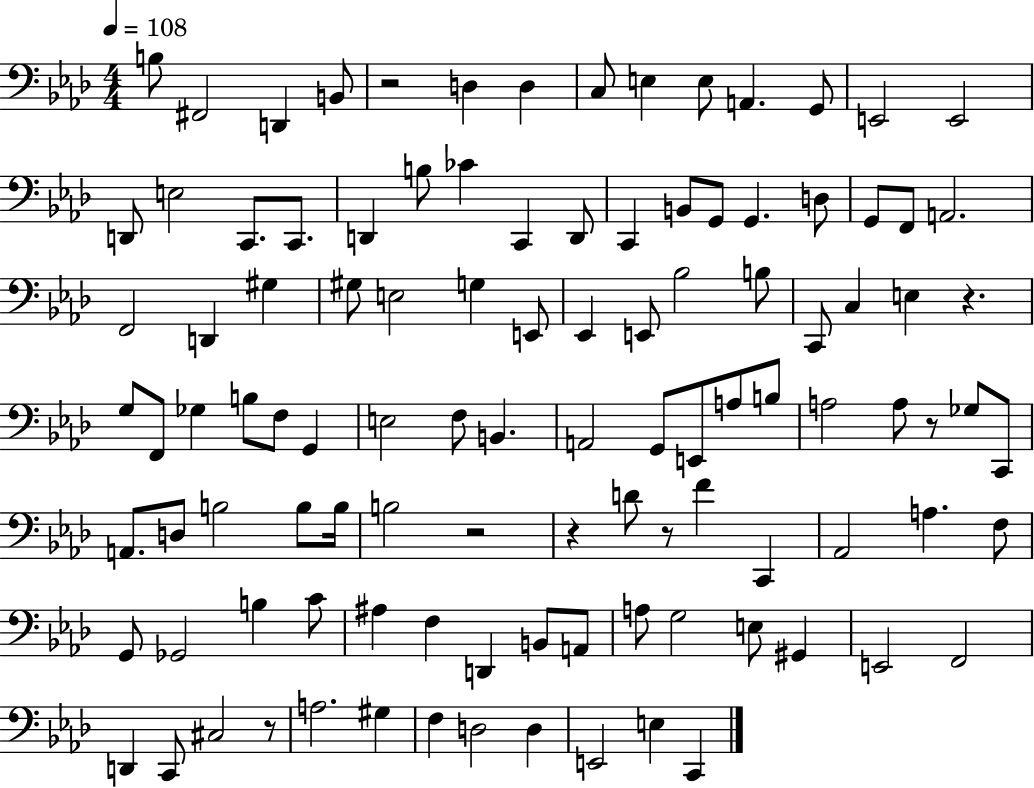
B3/e F#2/h D2/q B2/e R/h D3/q D3/q C3/e E3/q E3/e A2/q. G2/e E2/h E2/h D2/e E3/h C2/e. C2/e. D2/q B3/e Cb4/q C2/q D2/e C2/q B2/e G2/e G2/q. D3/e G2/e F2/e A2/h. F2/h D2/q G#3/q G#3/e E3/h G3/q E2/e Eb2/q E2/e Bb3/h B3/e C2/e C3/q E3/q R/q. G3/e F2/e Gb3/q B3/e F3/e G2/q E3/h F3/e B2/q. A2/h G2/e E2/e A3/e B3/e A3/h A3/e R/e Gb3/e C2/e A2/e. D3/e B3/h B3/e B3/s B3/h R/h R/q D4/e R/e F4/q C2/q Ab2/h A3/q. F3/e G2/e Gb2/h B3/q C4/e A#3/q F3/q D2/q B2/e A2/e A3/e G3/h E3/e G#2/q E2/h F2/h D2/q C2/e C#3/h R/e A3/h. G#3/q F3/q D3/h D3/q E2/h E3/q C2/q